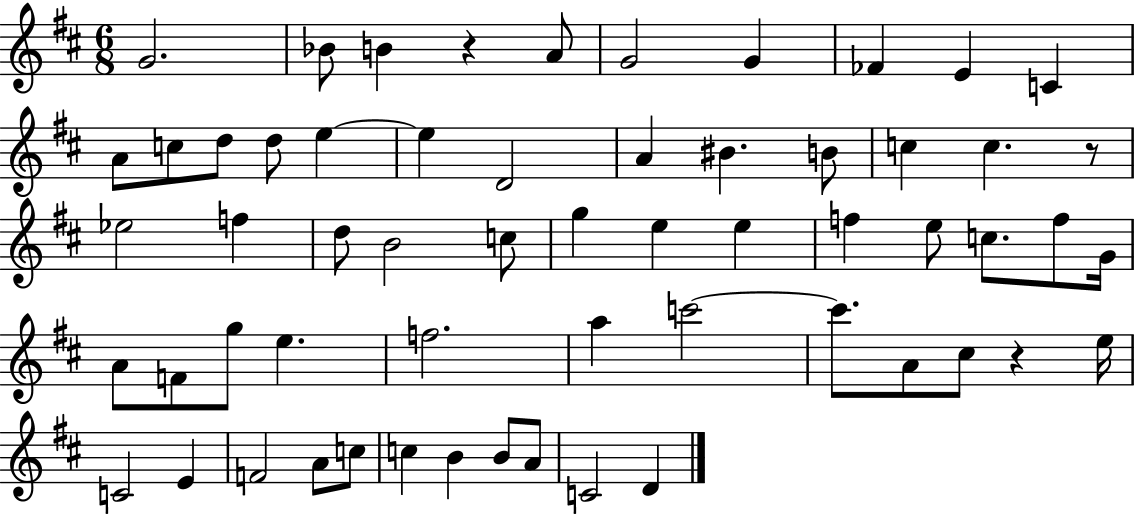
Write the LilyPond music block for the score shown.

{
  \clef treble
  \numericTimeSignature
  \time 6/8
  \key d \major
  g'2. | bes'8 b'4 r4 a'8 | g'2 g'4 | fes'4 e'4 c'4 | \break a'8 c''8 d''8 d''8 e''4~ | e''4 d'2 | a'4 bis'4. b'8 | c''4 c''4. r8 | \break ees''2 f''4 | d''8 b'2 c''8 | g''4 e''4 e''4 | f''4 e''8 c''8. f''8 g'16 | \break a'8 f'8 g''8 e''4. | f''2. | a''4 c'''2~ | c'''8. a'8 cis''8 r4 e''16 | \break c'2 e'4 | f'2 a'8 c''8 | c''4 b'4 b'8 a'8 | c'2 d'4 | \break \bar "|."
}